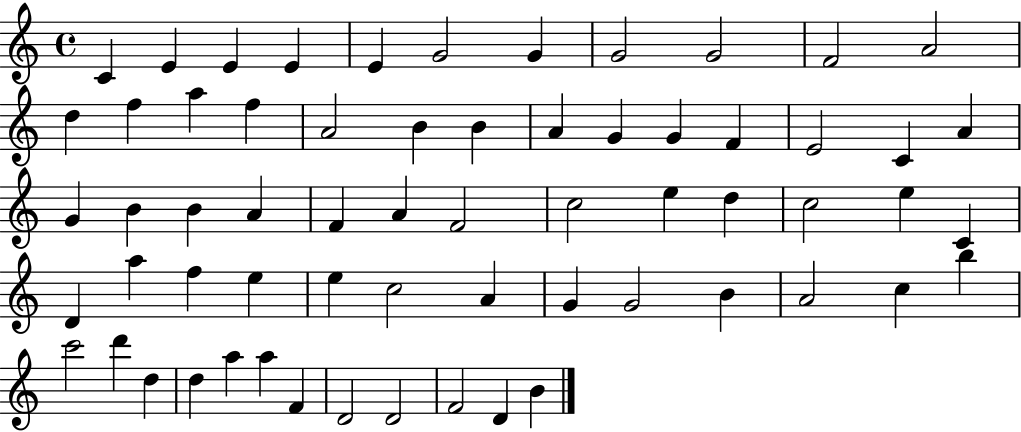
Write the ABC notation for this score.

X:1
T:
M:C
L:1/8
K:C
C2 E2 E2 E2 | E2 G4 G2 | G4 G4 | F4 A4 |
d2 f2 a2 f2 | A4 B2 B2 | A2 G2 G2 F2 | E4 C2 A2 |
G2 B2 B2 A2 | F2 A2 F4 | c4 e2 d2 | c4 e2 C2 |
D2 a2 f2 e2 | e2 c4 A2 | G2 G4 B2 | A4 c2 b2 |
c'4 d'2 d2 | d2 a2 a2 F2 | D4 D4 | F4 D2 B2 |]